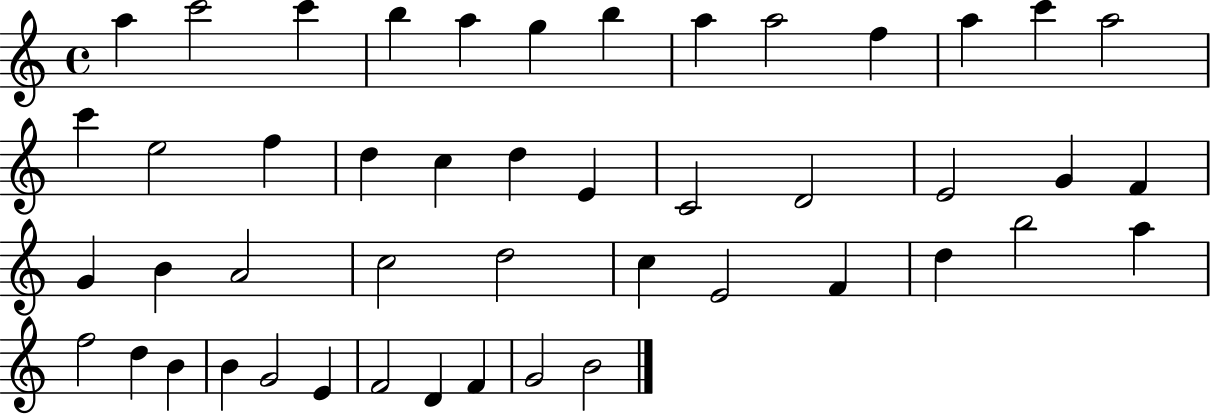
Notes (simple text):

A5/q C6/h C6/q B5/q A5/q G5/q B5/q A5/q A5/h F5/q A5/q C6/q A5/h C6/q E5/h F5/q D5/q C5/q D5/q E4/q C4/h D4/h E4/h G4/q F4/q G4/q B4/q A4/h C5/h D5/h C5/q E4/h F4/q D5/q B5/h A5/q F5/h D5/q B4/q B4/q G4/h E4/q F4/h D4/q F4/q G4/h B4/h